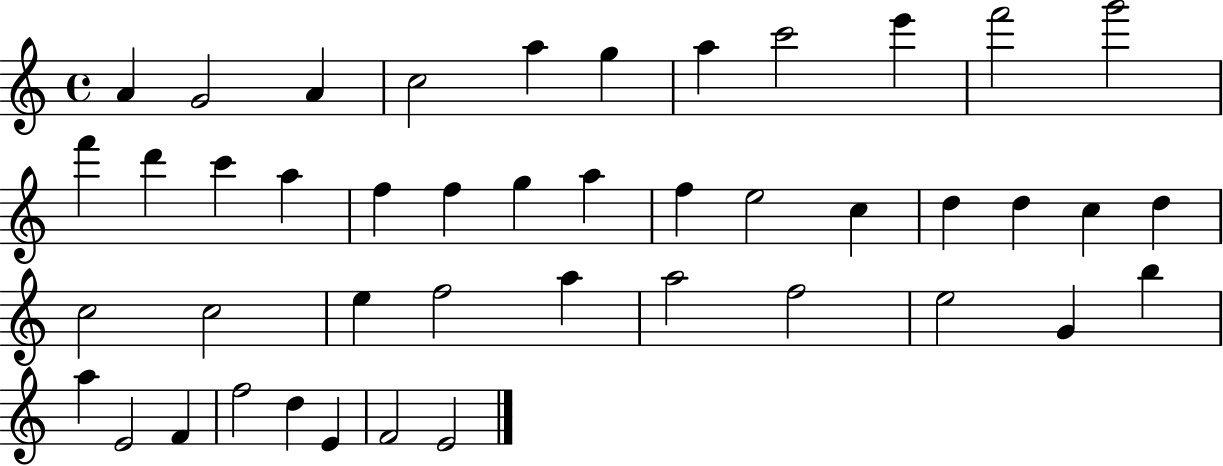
X:1
T:
M:C
L:1/8
K:C
A2 G4 A2 | c4 a2 g2 | a2 c'4 e'2 | f'4 g'4 |
f'2 d'2 c'2 a2 | f2 f2 g2 a2 | f2 e4 c2 | d2 d2 c2 d2 |
c4 c4 | e2 f4 a2 | a4 f4 | e4 G2 b2 |
a2 E4 F2 | f4 d2 E2 | F4 E4 |]